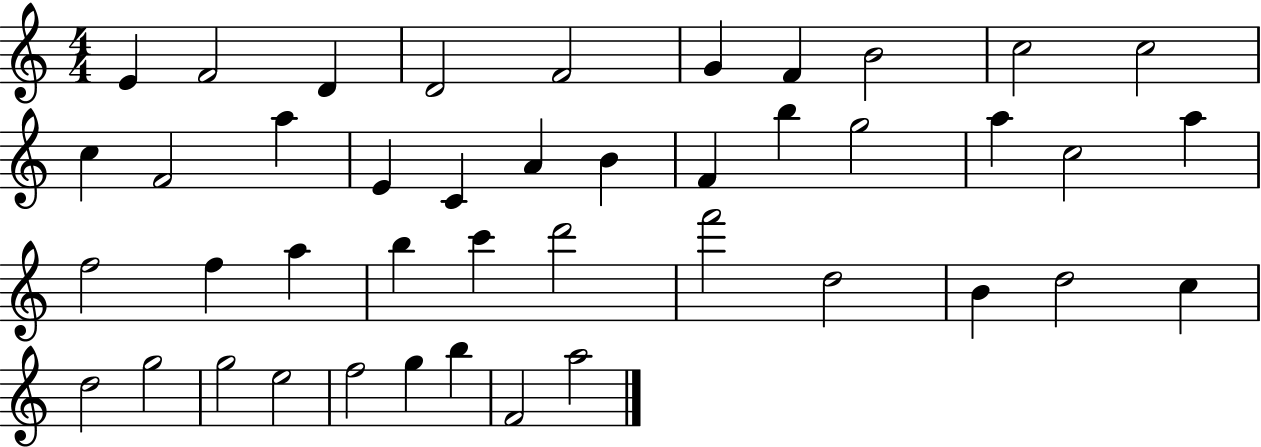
{
  \clef treble
  \numericTimeSignature
  \time 4/4
  \key c \major
  e'4 f'2 d'4 | d'2 f'2 | g'4 f'4 b'2 | c''2 c''2 | \break c''4 f'2 a''4 | e'4 c'4 a'4 b'4 | f'4 b''4 g''2 | a''4 c''2 a''4 | \break f''2 f''4 a''4 | b''4 c'''4 d'''2 | f'''2 d''2 | b'4 d''2 c''4 | \break d''2 g''2 | g''2 e''2 | f''2 g''4 b''4 | f'2 a''2 | \break \bar "|."
}